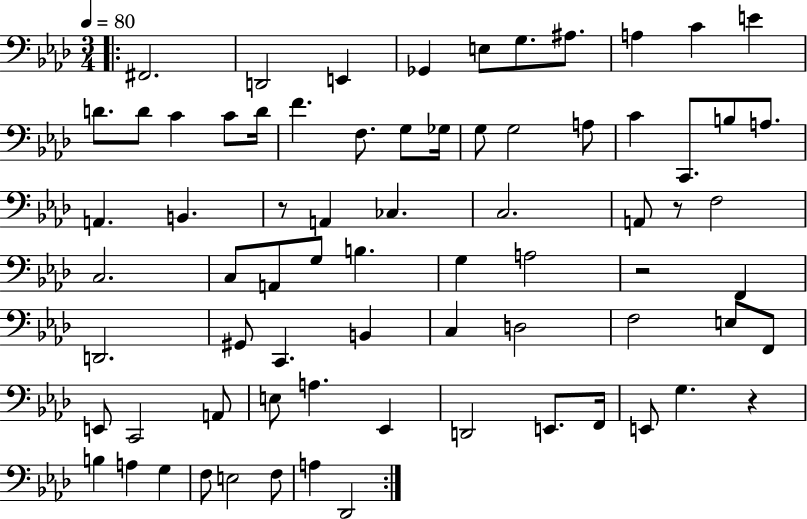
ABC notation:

X:1
T:
M:3/4
L:1/8
Q:1/4=80
K:Ab clef=bass
|: ^F,,6 | =D,,4 =E,,2 | _G,,2 =E, =G,3/2 ^A,3/2 | =A,2 C2 =E2 |
=D3/2 =D C2 C =D/2 | F3 F,3/2 G, _G,/2 | G, G,4 =A, | C2 C,,3/2 =B, =A,3/2 |
=A,,3 =B,,3 | z =A,,2 _C,3 | C,6 | =A,, z F,4 |
C,6 | C, =A,, G, =B,3 | G,2 =A,4 | z4 F,,2 |
=D,,6 | ^G,, C,,3 =B,,2 | C,2 =D,4 | F,4 =E, F,, |
=E,, C,,4 =A,, | =E, =A,3 _E,,2 | =D,,4 =E,,3/2 F,,/2 | =E,, G,3 z2 |
=B,2 =A,2 G,2 | F, =E,4 F, | =A,2 D,,4 :|